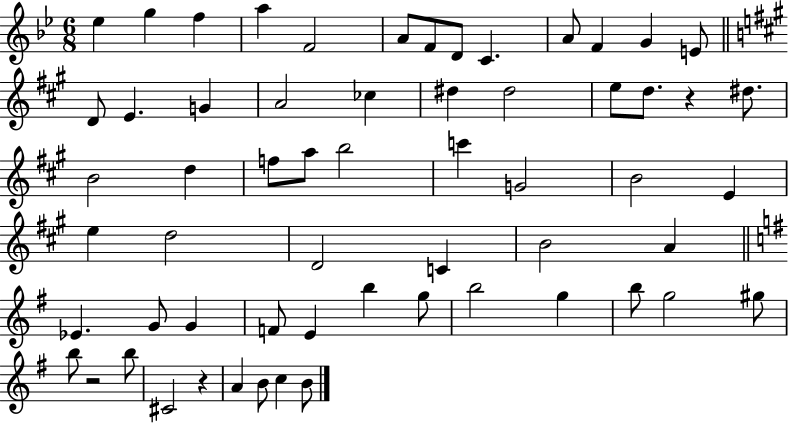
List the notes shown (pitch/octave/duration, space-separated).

Eb5/q G5/q F5/q A5/q F4/h A4/e F4/e D4/e C4/q. A4/e F4/q G4/q E4/e D4/e E4/q. G4/q A4/h Cb5/q D#5/q D#5/h E5/e D5/e. R/q D#5/e. B4/h D5/q F5/e A5/e B5/h C6/q G4/h B4/h E4/q E5/q D5/h D4/h C4/q B4/h A4/q Eb4/q. G4/e G4/q F4/e E4/q B5/q G5/e B5/h G5/q B5/e G5/h G#5/e B5/e R/h B5/e C#4/h R/q A4/q B4/e C5/q B4/e